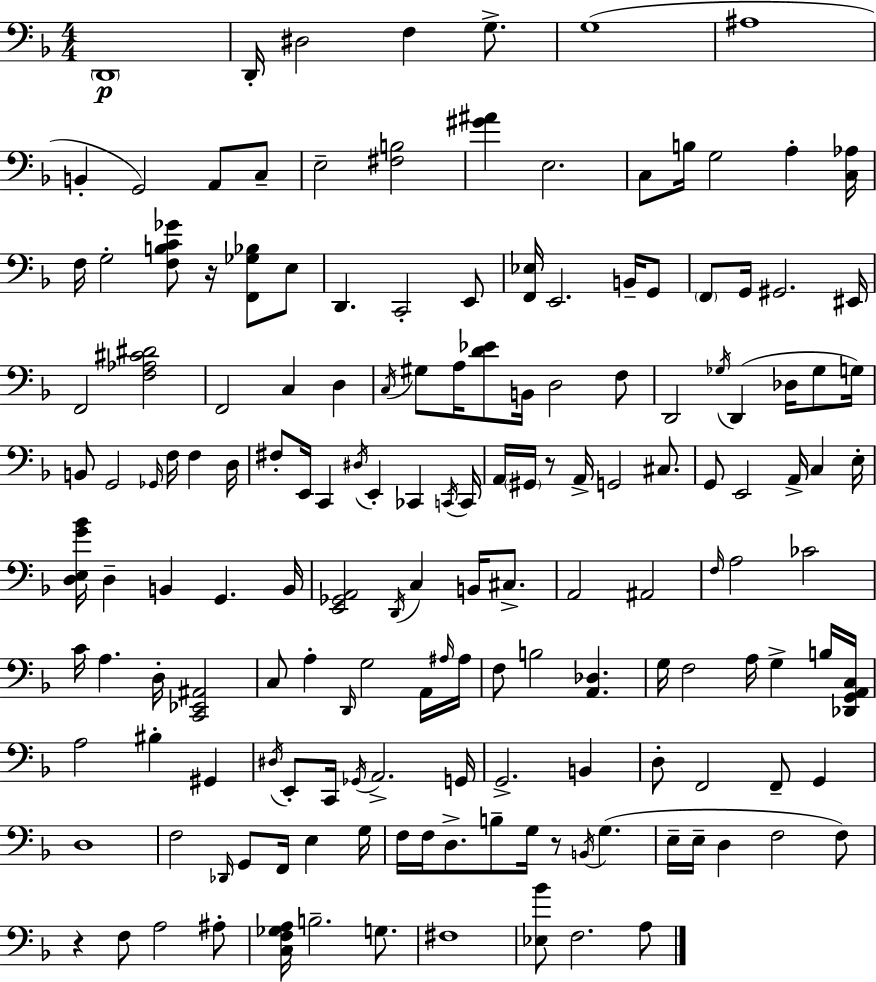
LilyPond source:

{
  \clef bass
  \numericTimeSignature
  \time 4/4
  \key d \minor
  \parenthesize d,1\p | d,16-. dis2 f4 g8.-> | g1( | ais1 | \break b,4-. g,2) a,8 c8-- | e2-- <fis b>2 | <gis' ais'>4 e2. | c8 b16 g2 a4-. <c aes>16 | \break f16 g2-. <f b c' ges'>8 r16 <f, ges bes>8 e8 | d,4. c,2-. e,8 | <f, ees>16 e,2. b,16-- g,8 | \parenthesize f,8 g,16 gis,2. eis,16 | \break f,2 <f aes cis' dis'>2 | f,2 c4 d4 | \acciaccatura { c16 } gis8 a16 <d' ees'>8 b,16 d2 f8 | d,2 \acciaccatura { ges16 }( d,4 des16 ges8 g16) | \break b,8 g,2 \grace { ges,16 } f16 f4 d16 | fis8-. e,16 c,4 \acciaccatura { dis16 } e,4-. ces,4 \acciaccatura { c,16 } c,16 | a,16 \parenthesize gis,16 r8 a,16-> g,2 cis8. | g,8 e,2 a,16-> c4 e16-. | \break <d e g' bes'>16 d4-- b,4 g,4. b,16 | <e, ges, a,>2 \acciaccatura { d,16 } c4 b,16 cis8.-> | a,2 ais,2 | \grace { f16 } a2 ces'2 | \break c'16 a4. d16-. <c, ees, ais,>2 | c8 a4-. \grace { d,16 } g2 a,16 \grace { ais16 } ais16 | f8 b2 <a, des>4. | g16 f2 a16 g4-> b16 <des, g, a, c>16 | \break a2 bis4-. gis,4 | \acciaccatura { dis16 } e,8-. c,16 \acciaccatura { ges,16 } a,2.-> g,16 | g,2.-> b,4 | d8-. f,2 f,8-- g,4 | \break d1 | f2 \grace { des,16 } g,8 f,16 e4 g16 | f16 f16 d8.-> b8-- g16 r8 \acciaccatura { b,16 } g4.( | e16-- e16-- d4 f2 f8) | \break r4 f8 a2 ais8-. | <c f ges a>16 b2.-- g8. | fis1 | <ees bes'>8 f2. a8 | \break \bar "|."
}